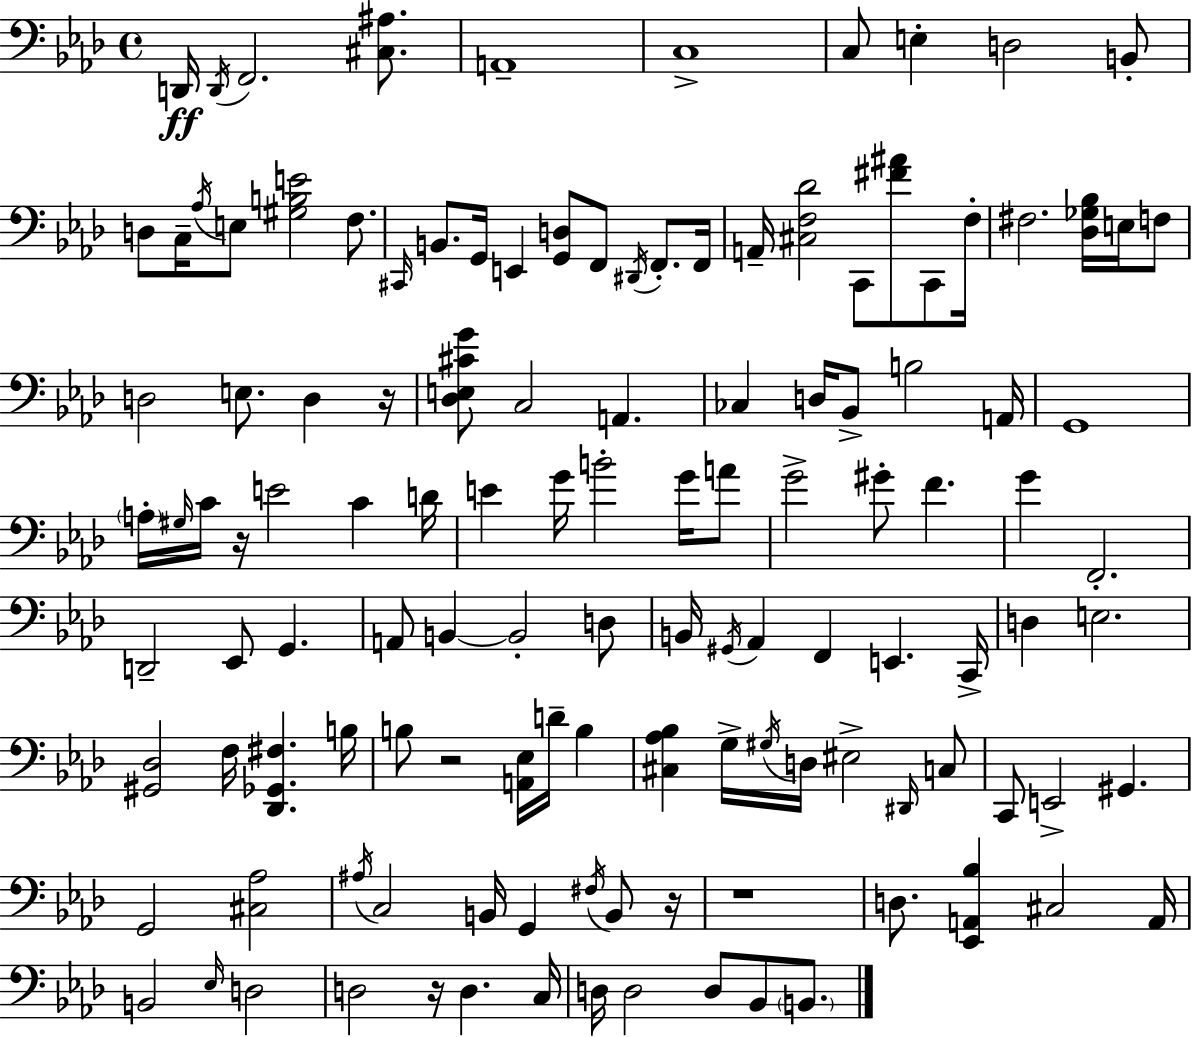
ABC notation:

X:1
T:
M:C
L:1/8
K:Fm clef=bass
!ff!=D,,/2 {/=D,,/2} F,,6 [^C,^A,]3/2 | !tenuto!=A,,8 | !accent!C,8 | C, .=E,2 =D,4 .=B,, |
=D, !tenuto!C,/2 {/A,/2} =E, [^G,=B,=E]4 F,3/2 | {^C,,/2} =B,,3/2 G,,/2 =E,,2 [G,,=D,] F,, {/^D,,/2} .F,,3/2 F,,/2 | !tenuto!=A,,/2 [^C,F,D]4 =C,, [^F^A] =C,, .=F,/2 | ^F,6 [D,_G,B,]/2 =E,/2 =F, |
=D,4 =E,3/2 =D,2 z/2 | [D,=E,^CG] =C,4 =A,,3 | _C,2 =D,/2 !accent!B,, =B,4 =A,,/2 | G,,8 |
.=A,/2 {^G,/2} C/2 z/2 =E4 C2 =D/2 | =E2 G/2 .=B4 G/2 =A | !accent!G4 .^G F3 | G2 .F,,6 |
!tenuto!=D,,4 E,, G,,3 | =A,, =B,,2- .=B,,4 =D, | =B,,/2 {/^G,,/2} A,,2 F,,2 =E,,3 !accent!C,,/2 | =D,2 =E,6 |
[^G,,D,]4 F,/2 [D,,_G,,^F,]3 =B,/2 | =B, z4 [=A,,E,]/2 !tenuto!=D/2 =B,2 | [^C,A,B,]2 !accent!G,/2 {/^G,/2} =D,/2 !accent!^E,4 {^D,,/2} =C, | C,, !accent!=E,,4 ^G,,3 |
G,,4 [^C,A,]4 | {/^A,/2} C,4 =B,,/2 G,,2 {/^F,/2} =B,, z/2 | z8 | =D,3/2 [E,,=A,,B,]2 ^C,4 =A,,/2 |
=B,,4 {E,/2} =D,4 | =D,4 z/2 =D,3 C,/2 | =D,/2 =D,4 =D, B,, =B,,3/2 |]